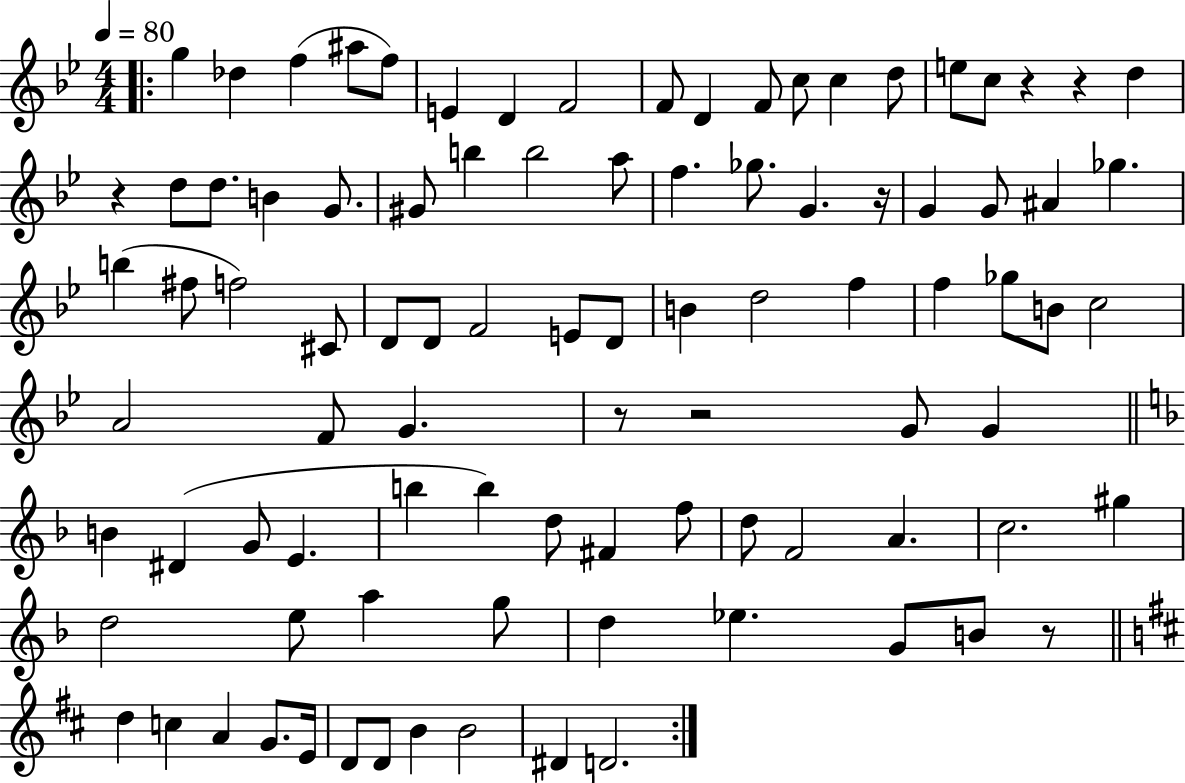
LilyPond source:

{
  \clef treble
  \numericTimeSignature
  \time 4/4
  \key bes \major
  \tempo 4 = 80
  \repeat volta 2 { \bar ".|:" g''4 des''4 f''4( ais''8 f''8) | e'4 d'4 f'2 | f'8 d'4 f'8 c''8 c''4 d''8 | e''8 c''8 r4 r4 d''4 | \break r4 d''8 d''8. b'4 g'8. | gis'8 b''4 b''2 a''8 | f''4. ges''8. g'4. r16 | g'4 g'8 ais'4 ges''4. | \break b''4( fis''8 f''2) cis'8 | d'8 d'8 f'2 e'8 d'8 | b'4 d''2 f''4 | f''4 ges''8 b'8 c''2 | \break a'2 f'8 g'4. | r8 r2 g'8 g'4 | \bar "||" \break \key f \major b'4 dis'4( g'8 e'4. | b''4 b''4) d''8 fis'4 f''8 | d''8 f'2 a'4. | c''2. gis''4 | \break d''2 e''8 a''4 g''8 | d''4 ees''4. g'8 b'8 r8 | \bar "||" \break \key b \minor d''4 c''4 a'4 g'8. e'16 | d'8 d'8 b'4 b'2 | dis'4 d'2. | }
}